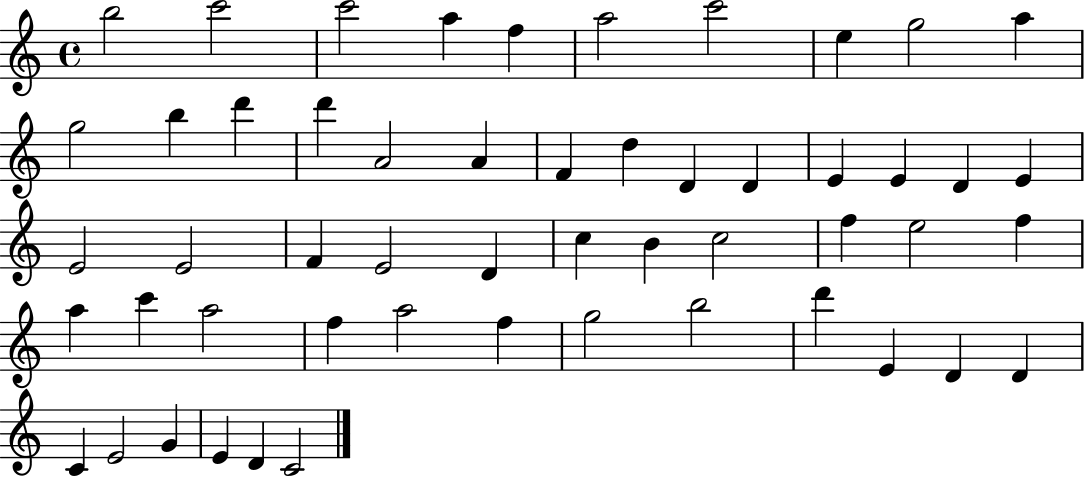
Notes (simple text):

B5/h C6/h C6/h A5/q F5/q A5/h C6/h E5/q G5/h A5/q G5/h B5/q D6/q D6/q A4/h A4/q F4/q D5/q D4/q D4/q E4/q E4/q D4/q E4/q E4/h E4/h F4/q E4/h D4/q C5/q B4/q C5/h F5/q E5/h F5/q A5/q C6/q A5/h F5/q A5/h F5/q G5/h B5/h D6/q E4/q D4/q D4/q C4/q E4/h G4/q E4/q D4/q C4/h